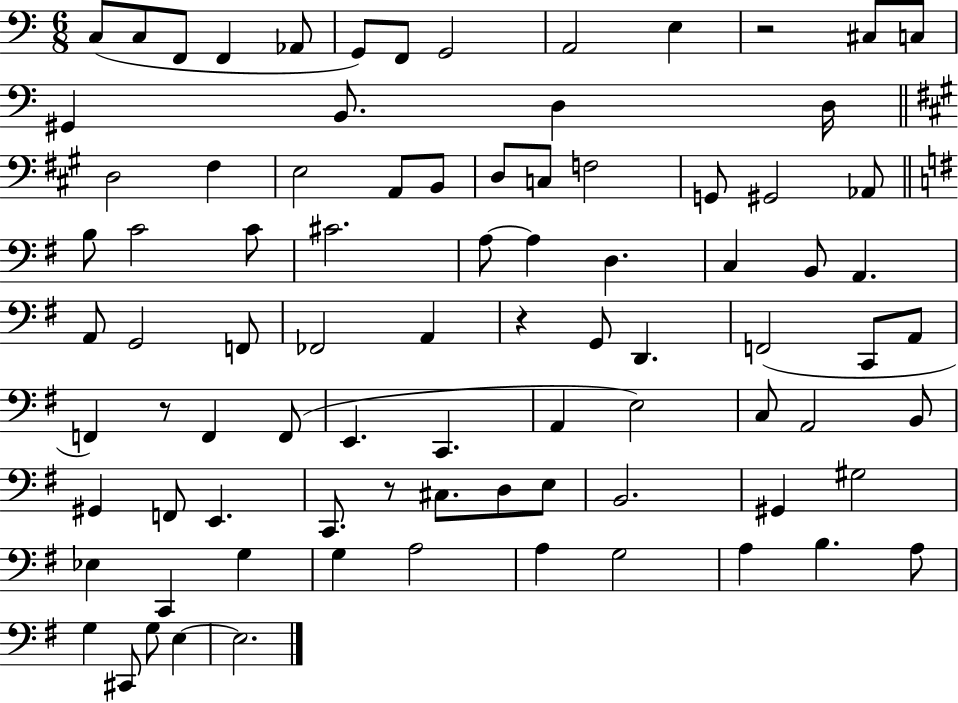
{
  \clef bass
  \numericTimeSignature
  \time 6/8
  \key c \major
  c8( c8 f,8 f,4 aes,8 | g,8) f,8 g,2 | a,2 e4 | r2 cis8 c8 | \break gis,4 b,8. d4 d16 | \bar "||" \break \key a \major d2 fis4 | e2 a,8 b,8 | d8 c8 f2 | g,8 gis,2 aes,8 | \break \bar "||" \break \key e \minor b8 c'2 c'8 | cis'2. | a8~ a4 d4. | c4 b,8 a,4. | \break a,8 g,2 f,8 | fes,2 a,4 | r4 g,8 d,4. | f,2( c,8 a,8 | \break f,4) r8 f,4 f,8( | e,4. c,4. | a,4 e2) | c8 a,2 b,8 | \break gis,4 f,8 e,4. | c,8. r8 cis8. d8 e8 | b,2. | gis,4 gis2 | \break ees4 c,4 g4 | g4 a2 | a4 g2 | a4 b4. a8 | \break g4 cis,8 g8 e4~ | e2. | \bar "|."
}